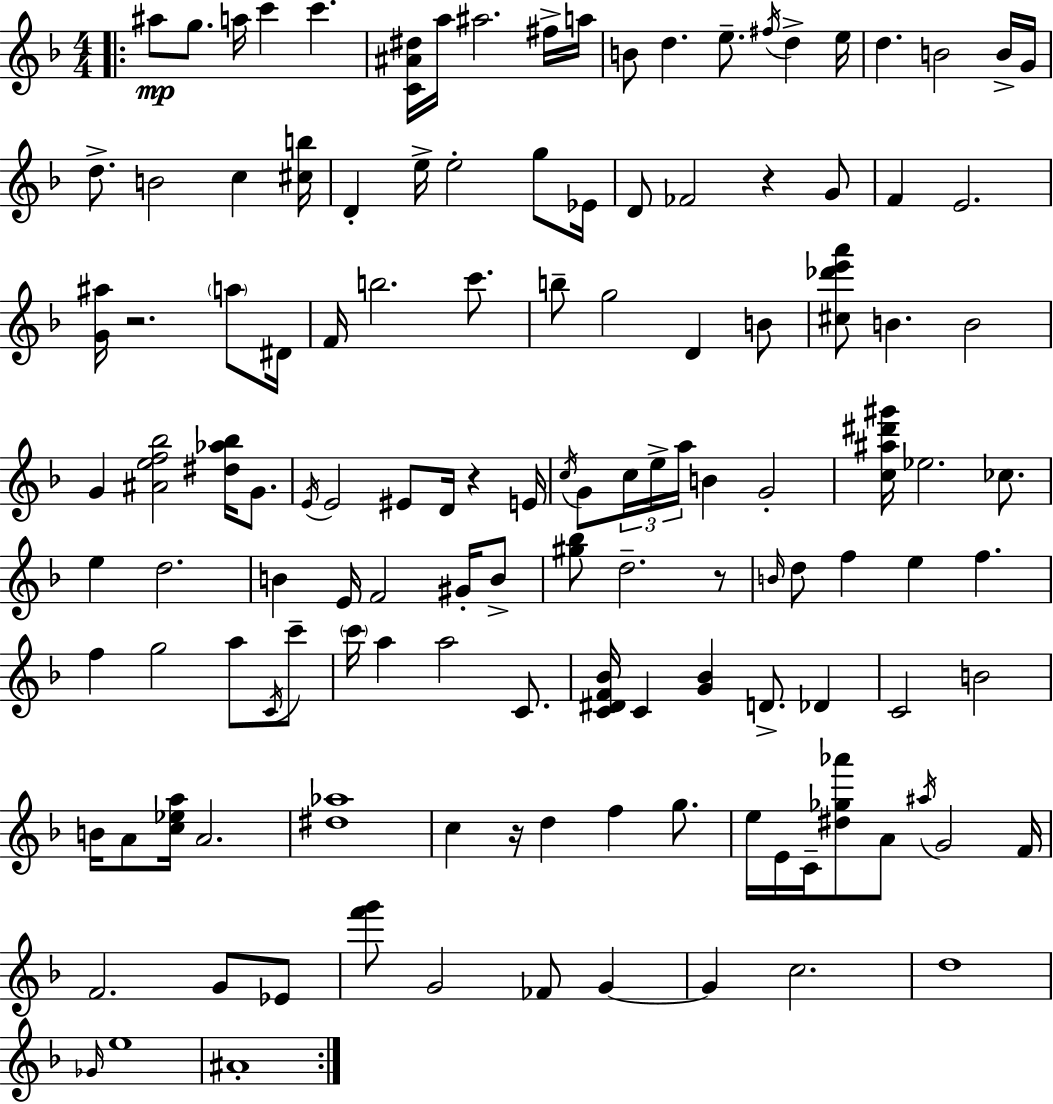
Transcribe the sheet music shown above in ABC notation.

X:1
T:
M:4/4
L:1/8
K:F
|: !mp!^a g3/2 =a/2 c'2 c'3 | [C^A^d]/2 =a/2 ^a6 !accent!^f/2 =a/2 | =B d3 !tenuto!e3/2 {/^f/2} !accent!d2 e/2 | d3 =B4 !accent!=B/2 G/2 |
!accent!d3/2 =B4 c2 [^c=b]/2 | .D2 !accent!e/2 .e4 g _E/2 | D _F4 z2 G | F2 E6 |
[G^a]/2 z6 =a ^D/2 | F/2 =b6 c'3/2 | !tenuto!=b g4 D2 =B | [^c_d'e'a'] =B3 =B4 |
G2 [^Aefb]4 [^d_ab]/2 G3/2 | {/E/2} E4 ^E D/2 z2 =E/2 | {/c/2} G (3c/2 !accent!e/2 a/2 =B2 .G4 | [c^a^d'^g']/2 _e6 _c3/2 |
e2 d6 | =B2 E/2 F4 .^G/2 !accent!=B | [^gb] !tenuto!d6 z | {=B/2} d f2 e2 f3 |
f2 g4 a {/C/2} !tenuto!c' | c'/2 a2 a4 C3/2 | [C^DFB]/2 C2 [GB]2 !accent!=D3/2 _D2 | C4 =B4 |
=B/2 A [c_ea]/2 A6 | [^d_a]8 | c2 z/2 d2 f2 g3/2 | e/2 E/2 !tenuto!C/2 [^d_g_a'] =A {/^a/2} =G4 F/2 |
F6 G _E | [f'g'] G4 _F G2- | G2 c6 | d8 |
{_G/2} e8 | .^A8 :|